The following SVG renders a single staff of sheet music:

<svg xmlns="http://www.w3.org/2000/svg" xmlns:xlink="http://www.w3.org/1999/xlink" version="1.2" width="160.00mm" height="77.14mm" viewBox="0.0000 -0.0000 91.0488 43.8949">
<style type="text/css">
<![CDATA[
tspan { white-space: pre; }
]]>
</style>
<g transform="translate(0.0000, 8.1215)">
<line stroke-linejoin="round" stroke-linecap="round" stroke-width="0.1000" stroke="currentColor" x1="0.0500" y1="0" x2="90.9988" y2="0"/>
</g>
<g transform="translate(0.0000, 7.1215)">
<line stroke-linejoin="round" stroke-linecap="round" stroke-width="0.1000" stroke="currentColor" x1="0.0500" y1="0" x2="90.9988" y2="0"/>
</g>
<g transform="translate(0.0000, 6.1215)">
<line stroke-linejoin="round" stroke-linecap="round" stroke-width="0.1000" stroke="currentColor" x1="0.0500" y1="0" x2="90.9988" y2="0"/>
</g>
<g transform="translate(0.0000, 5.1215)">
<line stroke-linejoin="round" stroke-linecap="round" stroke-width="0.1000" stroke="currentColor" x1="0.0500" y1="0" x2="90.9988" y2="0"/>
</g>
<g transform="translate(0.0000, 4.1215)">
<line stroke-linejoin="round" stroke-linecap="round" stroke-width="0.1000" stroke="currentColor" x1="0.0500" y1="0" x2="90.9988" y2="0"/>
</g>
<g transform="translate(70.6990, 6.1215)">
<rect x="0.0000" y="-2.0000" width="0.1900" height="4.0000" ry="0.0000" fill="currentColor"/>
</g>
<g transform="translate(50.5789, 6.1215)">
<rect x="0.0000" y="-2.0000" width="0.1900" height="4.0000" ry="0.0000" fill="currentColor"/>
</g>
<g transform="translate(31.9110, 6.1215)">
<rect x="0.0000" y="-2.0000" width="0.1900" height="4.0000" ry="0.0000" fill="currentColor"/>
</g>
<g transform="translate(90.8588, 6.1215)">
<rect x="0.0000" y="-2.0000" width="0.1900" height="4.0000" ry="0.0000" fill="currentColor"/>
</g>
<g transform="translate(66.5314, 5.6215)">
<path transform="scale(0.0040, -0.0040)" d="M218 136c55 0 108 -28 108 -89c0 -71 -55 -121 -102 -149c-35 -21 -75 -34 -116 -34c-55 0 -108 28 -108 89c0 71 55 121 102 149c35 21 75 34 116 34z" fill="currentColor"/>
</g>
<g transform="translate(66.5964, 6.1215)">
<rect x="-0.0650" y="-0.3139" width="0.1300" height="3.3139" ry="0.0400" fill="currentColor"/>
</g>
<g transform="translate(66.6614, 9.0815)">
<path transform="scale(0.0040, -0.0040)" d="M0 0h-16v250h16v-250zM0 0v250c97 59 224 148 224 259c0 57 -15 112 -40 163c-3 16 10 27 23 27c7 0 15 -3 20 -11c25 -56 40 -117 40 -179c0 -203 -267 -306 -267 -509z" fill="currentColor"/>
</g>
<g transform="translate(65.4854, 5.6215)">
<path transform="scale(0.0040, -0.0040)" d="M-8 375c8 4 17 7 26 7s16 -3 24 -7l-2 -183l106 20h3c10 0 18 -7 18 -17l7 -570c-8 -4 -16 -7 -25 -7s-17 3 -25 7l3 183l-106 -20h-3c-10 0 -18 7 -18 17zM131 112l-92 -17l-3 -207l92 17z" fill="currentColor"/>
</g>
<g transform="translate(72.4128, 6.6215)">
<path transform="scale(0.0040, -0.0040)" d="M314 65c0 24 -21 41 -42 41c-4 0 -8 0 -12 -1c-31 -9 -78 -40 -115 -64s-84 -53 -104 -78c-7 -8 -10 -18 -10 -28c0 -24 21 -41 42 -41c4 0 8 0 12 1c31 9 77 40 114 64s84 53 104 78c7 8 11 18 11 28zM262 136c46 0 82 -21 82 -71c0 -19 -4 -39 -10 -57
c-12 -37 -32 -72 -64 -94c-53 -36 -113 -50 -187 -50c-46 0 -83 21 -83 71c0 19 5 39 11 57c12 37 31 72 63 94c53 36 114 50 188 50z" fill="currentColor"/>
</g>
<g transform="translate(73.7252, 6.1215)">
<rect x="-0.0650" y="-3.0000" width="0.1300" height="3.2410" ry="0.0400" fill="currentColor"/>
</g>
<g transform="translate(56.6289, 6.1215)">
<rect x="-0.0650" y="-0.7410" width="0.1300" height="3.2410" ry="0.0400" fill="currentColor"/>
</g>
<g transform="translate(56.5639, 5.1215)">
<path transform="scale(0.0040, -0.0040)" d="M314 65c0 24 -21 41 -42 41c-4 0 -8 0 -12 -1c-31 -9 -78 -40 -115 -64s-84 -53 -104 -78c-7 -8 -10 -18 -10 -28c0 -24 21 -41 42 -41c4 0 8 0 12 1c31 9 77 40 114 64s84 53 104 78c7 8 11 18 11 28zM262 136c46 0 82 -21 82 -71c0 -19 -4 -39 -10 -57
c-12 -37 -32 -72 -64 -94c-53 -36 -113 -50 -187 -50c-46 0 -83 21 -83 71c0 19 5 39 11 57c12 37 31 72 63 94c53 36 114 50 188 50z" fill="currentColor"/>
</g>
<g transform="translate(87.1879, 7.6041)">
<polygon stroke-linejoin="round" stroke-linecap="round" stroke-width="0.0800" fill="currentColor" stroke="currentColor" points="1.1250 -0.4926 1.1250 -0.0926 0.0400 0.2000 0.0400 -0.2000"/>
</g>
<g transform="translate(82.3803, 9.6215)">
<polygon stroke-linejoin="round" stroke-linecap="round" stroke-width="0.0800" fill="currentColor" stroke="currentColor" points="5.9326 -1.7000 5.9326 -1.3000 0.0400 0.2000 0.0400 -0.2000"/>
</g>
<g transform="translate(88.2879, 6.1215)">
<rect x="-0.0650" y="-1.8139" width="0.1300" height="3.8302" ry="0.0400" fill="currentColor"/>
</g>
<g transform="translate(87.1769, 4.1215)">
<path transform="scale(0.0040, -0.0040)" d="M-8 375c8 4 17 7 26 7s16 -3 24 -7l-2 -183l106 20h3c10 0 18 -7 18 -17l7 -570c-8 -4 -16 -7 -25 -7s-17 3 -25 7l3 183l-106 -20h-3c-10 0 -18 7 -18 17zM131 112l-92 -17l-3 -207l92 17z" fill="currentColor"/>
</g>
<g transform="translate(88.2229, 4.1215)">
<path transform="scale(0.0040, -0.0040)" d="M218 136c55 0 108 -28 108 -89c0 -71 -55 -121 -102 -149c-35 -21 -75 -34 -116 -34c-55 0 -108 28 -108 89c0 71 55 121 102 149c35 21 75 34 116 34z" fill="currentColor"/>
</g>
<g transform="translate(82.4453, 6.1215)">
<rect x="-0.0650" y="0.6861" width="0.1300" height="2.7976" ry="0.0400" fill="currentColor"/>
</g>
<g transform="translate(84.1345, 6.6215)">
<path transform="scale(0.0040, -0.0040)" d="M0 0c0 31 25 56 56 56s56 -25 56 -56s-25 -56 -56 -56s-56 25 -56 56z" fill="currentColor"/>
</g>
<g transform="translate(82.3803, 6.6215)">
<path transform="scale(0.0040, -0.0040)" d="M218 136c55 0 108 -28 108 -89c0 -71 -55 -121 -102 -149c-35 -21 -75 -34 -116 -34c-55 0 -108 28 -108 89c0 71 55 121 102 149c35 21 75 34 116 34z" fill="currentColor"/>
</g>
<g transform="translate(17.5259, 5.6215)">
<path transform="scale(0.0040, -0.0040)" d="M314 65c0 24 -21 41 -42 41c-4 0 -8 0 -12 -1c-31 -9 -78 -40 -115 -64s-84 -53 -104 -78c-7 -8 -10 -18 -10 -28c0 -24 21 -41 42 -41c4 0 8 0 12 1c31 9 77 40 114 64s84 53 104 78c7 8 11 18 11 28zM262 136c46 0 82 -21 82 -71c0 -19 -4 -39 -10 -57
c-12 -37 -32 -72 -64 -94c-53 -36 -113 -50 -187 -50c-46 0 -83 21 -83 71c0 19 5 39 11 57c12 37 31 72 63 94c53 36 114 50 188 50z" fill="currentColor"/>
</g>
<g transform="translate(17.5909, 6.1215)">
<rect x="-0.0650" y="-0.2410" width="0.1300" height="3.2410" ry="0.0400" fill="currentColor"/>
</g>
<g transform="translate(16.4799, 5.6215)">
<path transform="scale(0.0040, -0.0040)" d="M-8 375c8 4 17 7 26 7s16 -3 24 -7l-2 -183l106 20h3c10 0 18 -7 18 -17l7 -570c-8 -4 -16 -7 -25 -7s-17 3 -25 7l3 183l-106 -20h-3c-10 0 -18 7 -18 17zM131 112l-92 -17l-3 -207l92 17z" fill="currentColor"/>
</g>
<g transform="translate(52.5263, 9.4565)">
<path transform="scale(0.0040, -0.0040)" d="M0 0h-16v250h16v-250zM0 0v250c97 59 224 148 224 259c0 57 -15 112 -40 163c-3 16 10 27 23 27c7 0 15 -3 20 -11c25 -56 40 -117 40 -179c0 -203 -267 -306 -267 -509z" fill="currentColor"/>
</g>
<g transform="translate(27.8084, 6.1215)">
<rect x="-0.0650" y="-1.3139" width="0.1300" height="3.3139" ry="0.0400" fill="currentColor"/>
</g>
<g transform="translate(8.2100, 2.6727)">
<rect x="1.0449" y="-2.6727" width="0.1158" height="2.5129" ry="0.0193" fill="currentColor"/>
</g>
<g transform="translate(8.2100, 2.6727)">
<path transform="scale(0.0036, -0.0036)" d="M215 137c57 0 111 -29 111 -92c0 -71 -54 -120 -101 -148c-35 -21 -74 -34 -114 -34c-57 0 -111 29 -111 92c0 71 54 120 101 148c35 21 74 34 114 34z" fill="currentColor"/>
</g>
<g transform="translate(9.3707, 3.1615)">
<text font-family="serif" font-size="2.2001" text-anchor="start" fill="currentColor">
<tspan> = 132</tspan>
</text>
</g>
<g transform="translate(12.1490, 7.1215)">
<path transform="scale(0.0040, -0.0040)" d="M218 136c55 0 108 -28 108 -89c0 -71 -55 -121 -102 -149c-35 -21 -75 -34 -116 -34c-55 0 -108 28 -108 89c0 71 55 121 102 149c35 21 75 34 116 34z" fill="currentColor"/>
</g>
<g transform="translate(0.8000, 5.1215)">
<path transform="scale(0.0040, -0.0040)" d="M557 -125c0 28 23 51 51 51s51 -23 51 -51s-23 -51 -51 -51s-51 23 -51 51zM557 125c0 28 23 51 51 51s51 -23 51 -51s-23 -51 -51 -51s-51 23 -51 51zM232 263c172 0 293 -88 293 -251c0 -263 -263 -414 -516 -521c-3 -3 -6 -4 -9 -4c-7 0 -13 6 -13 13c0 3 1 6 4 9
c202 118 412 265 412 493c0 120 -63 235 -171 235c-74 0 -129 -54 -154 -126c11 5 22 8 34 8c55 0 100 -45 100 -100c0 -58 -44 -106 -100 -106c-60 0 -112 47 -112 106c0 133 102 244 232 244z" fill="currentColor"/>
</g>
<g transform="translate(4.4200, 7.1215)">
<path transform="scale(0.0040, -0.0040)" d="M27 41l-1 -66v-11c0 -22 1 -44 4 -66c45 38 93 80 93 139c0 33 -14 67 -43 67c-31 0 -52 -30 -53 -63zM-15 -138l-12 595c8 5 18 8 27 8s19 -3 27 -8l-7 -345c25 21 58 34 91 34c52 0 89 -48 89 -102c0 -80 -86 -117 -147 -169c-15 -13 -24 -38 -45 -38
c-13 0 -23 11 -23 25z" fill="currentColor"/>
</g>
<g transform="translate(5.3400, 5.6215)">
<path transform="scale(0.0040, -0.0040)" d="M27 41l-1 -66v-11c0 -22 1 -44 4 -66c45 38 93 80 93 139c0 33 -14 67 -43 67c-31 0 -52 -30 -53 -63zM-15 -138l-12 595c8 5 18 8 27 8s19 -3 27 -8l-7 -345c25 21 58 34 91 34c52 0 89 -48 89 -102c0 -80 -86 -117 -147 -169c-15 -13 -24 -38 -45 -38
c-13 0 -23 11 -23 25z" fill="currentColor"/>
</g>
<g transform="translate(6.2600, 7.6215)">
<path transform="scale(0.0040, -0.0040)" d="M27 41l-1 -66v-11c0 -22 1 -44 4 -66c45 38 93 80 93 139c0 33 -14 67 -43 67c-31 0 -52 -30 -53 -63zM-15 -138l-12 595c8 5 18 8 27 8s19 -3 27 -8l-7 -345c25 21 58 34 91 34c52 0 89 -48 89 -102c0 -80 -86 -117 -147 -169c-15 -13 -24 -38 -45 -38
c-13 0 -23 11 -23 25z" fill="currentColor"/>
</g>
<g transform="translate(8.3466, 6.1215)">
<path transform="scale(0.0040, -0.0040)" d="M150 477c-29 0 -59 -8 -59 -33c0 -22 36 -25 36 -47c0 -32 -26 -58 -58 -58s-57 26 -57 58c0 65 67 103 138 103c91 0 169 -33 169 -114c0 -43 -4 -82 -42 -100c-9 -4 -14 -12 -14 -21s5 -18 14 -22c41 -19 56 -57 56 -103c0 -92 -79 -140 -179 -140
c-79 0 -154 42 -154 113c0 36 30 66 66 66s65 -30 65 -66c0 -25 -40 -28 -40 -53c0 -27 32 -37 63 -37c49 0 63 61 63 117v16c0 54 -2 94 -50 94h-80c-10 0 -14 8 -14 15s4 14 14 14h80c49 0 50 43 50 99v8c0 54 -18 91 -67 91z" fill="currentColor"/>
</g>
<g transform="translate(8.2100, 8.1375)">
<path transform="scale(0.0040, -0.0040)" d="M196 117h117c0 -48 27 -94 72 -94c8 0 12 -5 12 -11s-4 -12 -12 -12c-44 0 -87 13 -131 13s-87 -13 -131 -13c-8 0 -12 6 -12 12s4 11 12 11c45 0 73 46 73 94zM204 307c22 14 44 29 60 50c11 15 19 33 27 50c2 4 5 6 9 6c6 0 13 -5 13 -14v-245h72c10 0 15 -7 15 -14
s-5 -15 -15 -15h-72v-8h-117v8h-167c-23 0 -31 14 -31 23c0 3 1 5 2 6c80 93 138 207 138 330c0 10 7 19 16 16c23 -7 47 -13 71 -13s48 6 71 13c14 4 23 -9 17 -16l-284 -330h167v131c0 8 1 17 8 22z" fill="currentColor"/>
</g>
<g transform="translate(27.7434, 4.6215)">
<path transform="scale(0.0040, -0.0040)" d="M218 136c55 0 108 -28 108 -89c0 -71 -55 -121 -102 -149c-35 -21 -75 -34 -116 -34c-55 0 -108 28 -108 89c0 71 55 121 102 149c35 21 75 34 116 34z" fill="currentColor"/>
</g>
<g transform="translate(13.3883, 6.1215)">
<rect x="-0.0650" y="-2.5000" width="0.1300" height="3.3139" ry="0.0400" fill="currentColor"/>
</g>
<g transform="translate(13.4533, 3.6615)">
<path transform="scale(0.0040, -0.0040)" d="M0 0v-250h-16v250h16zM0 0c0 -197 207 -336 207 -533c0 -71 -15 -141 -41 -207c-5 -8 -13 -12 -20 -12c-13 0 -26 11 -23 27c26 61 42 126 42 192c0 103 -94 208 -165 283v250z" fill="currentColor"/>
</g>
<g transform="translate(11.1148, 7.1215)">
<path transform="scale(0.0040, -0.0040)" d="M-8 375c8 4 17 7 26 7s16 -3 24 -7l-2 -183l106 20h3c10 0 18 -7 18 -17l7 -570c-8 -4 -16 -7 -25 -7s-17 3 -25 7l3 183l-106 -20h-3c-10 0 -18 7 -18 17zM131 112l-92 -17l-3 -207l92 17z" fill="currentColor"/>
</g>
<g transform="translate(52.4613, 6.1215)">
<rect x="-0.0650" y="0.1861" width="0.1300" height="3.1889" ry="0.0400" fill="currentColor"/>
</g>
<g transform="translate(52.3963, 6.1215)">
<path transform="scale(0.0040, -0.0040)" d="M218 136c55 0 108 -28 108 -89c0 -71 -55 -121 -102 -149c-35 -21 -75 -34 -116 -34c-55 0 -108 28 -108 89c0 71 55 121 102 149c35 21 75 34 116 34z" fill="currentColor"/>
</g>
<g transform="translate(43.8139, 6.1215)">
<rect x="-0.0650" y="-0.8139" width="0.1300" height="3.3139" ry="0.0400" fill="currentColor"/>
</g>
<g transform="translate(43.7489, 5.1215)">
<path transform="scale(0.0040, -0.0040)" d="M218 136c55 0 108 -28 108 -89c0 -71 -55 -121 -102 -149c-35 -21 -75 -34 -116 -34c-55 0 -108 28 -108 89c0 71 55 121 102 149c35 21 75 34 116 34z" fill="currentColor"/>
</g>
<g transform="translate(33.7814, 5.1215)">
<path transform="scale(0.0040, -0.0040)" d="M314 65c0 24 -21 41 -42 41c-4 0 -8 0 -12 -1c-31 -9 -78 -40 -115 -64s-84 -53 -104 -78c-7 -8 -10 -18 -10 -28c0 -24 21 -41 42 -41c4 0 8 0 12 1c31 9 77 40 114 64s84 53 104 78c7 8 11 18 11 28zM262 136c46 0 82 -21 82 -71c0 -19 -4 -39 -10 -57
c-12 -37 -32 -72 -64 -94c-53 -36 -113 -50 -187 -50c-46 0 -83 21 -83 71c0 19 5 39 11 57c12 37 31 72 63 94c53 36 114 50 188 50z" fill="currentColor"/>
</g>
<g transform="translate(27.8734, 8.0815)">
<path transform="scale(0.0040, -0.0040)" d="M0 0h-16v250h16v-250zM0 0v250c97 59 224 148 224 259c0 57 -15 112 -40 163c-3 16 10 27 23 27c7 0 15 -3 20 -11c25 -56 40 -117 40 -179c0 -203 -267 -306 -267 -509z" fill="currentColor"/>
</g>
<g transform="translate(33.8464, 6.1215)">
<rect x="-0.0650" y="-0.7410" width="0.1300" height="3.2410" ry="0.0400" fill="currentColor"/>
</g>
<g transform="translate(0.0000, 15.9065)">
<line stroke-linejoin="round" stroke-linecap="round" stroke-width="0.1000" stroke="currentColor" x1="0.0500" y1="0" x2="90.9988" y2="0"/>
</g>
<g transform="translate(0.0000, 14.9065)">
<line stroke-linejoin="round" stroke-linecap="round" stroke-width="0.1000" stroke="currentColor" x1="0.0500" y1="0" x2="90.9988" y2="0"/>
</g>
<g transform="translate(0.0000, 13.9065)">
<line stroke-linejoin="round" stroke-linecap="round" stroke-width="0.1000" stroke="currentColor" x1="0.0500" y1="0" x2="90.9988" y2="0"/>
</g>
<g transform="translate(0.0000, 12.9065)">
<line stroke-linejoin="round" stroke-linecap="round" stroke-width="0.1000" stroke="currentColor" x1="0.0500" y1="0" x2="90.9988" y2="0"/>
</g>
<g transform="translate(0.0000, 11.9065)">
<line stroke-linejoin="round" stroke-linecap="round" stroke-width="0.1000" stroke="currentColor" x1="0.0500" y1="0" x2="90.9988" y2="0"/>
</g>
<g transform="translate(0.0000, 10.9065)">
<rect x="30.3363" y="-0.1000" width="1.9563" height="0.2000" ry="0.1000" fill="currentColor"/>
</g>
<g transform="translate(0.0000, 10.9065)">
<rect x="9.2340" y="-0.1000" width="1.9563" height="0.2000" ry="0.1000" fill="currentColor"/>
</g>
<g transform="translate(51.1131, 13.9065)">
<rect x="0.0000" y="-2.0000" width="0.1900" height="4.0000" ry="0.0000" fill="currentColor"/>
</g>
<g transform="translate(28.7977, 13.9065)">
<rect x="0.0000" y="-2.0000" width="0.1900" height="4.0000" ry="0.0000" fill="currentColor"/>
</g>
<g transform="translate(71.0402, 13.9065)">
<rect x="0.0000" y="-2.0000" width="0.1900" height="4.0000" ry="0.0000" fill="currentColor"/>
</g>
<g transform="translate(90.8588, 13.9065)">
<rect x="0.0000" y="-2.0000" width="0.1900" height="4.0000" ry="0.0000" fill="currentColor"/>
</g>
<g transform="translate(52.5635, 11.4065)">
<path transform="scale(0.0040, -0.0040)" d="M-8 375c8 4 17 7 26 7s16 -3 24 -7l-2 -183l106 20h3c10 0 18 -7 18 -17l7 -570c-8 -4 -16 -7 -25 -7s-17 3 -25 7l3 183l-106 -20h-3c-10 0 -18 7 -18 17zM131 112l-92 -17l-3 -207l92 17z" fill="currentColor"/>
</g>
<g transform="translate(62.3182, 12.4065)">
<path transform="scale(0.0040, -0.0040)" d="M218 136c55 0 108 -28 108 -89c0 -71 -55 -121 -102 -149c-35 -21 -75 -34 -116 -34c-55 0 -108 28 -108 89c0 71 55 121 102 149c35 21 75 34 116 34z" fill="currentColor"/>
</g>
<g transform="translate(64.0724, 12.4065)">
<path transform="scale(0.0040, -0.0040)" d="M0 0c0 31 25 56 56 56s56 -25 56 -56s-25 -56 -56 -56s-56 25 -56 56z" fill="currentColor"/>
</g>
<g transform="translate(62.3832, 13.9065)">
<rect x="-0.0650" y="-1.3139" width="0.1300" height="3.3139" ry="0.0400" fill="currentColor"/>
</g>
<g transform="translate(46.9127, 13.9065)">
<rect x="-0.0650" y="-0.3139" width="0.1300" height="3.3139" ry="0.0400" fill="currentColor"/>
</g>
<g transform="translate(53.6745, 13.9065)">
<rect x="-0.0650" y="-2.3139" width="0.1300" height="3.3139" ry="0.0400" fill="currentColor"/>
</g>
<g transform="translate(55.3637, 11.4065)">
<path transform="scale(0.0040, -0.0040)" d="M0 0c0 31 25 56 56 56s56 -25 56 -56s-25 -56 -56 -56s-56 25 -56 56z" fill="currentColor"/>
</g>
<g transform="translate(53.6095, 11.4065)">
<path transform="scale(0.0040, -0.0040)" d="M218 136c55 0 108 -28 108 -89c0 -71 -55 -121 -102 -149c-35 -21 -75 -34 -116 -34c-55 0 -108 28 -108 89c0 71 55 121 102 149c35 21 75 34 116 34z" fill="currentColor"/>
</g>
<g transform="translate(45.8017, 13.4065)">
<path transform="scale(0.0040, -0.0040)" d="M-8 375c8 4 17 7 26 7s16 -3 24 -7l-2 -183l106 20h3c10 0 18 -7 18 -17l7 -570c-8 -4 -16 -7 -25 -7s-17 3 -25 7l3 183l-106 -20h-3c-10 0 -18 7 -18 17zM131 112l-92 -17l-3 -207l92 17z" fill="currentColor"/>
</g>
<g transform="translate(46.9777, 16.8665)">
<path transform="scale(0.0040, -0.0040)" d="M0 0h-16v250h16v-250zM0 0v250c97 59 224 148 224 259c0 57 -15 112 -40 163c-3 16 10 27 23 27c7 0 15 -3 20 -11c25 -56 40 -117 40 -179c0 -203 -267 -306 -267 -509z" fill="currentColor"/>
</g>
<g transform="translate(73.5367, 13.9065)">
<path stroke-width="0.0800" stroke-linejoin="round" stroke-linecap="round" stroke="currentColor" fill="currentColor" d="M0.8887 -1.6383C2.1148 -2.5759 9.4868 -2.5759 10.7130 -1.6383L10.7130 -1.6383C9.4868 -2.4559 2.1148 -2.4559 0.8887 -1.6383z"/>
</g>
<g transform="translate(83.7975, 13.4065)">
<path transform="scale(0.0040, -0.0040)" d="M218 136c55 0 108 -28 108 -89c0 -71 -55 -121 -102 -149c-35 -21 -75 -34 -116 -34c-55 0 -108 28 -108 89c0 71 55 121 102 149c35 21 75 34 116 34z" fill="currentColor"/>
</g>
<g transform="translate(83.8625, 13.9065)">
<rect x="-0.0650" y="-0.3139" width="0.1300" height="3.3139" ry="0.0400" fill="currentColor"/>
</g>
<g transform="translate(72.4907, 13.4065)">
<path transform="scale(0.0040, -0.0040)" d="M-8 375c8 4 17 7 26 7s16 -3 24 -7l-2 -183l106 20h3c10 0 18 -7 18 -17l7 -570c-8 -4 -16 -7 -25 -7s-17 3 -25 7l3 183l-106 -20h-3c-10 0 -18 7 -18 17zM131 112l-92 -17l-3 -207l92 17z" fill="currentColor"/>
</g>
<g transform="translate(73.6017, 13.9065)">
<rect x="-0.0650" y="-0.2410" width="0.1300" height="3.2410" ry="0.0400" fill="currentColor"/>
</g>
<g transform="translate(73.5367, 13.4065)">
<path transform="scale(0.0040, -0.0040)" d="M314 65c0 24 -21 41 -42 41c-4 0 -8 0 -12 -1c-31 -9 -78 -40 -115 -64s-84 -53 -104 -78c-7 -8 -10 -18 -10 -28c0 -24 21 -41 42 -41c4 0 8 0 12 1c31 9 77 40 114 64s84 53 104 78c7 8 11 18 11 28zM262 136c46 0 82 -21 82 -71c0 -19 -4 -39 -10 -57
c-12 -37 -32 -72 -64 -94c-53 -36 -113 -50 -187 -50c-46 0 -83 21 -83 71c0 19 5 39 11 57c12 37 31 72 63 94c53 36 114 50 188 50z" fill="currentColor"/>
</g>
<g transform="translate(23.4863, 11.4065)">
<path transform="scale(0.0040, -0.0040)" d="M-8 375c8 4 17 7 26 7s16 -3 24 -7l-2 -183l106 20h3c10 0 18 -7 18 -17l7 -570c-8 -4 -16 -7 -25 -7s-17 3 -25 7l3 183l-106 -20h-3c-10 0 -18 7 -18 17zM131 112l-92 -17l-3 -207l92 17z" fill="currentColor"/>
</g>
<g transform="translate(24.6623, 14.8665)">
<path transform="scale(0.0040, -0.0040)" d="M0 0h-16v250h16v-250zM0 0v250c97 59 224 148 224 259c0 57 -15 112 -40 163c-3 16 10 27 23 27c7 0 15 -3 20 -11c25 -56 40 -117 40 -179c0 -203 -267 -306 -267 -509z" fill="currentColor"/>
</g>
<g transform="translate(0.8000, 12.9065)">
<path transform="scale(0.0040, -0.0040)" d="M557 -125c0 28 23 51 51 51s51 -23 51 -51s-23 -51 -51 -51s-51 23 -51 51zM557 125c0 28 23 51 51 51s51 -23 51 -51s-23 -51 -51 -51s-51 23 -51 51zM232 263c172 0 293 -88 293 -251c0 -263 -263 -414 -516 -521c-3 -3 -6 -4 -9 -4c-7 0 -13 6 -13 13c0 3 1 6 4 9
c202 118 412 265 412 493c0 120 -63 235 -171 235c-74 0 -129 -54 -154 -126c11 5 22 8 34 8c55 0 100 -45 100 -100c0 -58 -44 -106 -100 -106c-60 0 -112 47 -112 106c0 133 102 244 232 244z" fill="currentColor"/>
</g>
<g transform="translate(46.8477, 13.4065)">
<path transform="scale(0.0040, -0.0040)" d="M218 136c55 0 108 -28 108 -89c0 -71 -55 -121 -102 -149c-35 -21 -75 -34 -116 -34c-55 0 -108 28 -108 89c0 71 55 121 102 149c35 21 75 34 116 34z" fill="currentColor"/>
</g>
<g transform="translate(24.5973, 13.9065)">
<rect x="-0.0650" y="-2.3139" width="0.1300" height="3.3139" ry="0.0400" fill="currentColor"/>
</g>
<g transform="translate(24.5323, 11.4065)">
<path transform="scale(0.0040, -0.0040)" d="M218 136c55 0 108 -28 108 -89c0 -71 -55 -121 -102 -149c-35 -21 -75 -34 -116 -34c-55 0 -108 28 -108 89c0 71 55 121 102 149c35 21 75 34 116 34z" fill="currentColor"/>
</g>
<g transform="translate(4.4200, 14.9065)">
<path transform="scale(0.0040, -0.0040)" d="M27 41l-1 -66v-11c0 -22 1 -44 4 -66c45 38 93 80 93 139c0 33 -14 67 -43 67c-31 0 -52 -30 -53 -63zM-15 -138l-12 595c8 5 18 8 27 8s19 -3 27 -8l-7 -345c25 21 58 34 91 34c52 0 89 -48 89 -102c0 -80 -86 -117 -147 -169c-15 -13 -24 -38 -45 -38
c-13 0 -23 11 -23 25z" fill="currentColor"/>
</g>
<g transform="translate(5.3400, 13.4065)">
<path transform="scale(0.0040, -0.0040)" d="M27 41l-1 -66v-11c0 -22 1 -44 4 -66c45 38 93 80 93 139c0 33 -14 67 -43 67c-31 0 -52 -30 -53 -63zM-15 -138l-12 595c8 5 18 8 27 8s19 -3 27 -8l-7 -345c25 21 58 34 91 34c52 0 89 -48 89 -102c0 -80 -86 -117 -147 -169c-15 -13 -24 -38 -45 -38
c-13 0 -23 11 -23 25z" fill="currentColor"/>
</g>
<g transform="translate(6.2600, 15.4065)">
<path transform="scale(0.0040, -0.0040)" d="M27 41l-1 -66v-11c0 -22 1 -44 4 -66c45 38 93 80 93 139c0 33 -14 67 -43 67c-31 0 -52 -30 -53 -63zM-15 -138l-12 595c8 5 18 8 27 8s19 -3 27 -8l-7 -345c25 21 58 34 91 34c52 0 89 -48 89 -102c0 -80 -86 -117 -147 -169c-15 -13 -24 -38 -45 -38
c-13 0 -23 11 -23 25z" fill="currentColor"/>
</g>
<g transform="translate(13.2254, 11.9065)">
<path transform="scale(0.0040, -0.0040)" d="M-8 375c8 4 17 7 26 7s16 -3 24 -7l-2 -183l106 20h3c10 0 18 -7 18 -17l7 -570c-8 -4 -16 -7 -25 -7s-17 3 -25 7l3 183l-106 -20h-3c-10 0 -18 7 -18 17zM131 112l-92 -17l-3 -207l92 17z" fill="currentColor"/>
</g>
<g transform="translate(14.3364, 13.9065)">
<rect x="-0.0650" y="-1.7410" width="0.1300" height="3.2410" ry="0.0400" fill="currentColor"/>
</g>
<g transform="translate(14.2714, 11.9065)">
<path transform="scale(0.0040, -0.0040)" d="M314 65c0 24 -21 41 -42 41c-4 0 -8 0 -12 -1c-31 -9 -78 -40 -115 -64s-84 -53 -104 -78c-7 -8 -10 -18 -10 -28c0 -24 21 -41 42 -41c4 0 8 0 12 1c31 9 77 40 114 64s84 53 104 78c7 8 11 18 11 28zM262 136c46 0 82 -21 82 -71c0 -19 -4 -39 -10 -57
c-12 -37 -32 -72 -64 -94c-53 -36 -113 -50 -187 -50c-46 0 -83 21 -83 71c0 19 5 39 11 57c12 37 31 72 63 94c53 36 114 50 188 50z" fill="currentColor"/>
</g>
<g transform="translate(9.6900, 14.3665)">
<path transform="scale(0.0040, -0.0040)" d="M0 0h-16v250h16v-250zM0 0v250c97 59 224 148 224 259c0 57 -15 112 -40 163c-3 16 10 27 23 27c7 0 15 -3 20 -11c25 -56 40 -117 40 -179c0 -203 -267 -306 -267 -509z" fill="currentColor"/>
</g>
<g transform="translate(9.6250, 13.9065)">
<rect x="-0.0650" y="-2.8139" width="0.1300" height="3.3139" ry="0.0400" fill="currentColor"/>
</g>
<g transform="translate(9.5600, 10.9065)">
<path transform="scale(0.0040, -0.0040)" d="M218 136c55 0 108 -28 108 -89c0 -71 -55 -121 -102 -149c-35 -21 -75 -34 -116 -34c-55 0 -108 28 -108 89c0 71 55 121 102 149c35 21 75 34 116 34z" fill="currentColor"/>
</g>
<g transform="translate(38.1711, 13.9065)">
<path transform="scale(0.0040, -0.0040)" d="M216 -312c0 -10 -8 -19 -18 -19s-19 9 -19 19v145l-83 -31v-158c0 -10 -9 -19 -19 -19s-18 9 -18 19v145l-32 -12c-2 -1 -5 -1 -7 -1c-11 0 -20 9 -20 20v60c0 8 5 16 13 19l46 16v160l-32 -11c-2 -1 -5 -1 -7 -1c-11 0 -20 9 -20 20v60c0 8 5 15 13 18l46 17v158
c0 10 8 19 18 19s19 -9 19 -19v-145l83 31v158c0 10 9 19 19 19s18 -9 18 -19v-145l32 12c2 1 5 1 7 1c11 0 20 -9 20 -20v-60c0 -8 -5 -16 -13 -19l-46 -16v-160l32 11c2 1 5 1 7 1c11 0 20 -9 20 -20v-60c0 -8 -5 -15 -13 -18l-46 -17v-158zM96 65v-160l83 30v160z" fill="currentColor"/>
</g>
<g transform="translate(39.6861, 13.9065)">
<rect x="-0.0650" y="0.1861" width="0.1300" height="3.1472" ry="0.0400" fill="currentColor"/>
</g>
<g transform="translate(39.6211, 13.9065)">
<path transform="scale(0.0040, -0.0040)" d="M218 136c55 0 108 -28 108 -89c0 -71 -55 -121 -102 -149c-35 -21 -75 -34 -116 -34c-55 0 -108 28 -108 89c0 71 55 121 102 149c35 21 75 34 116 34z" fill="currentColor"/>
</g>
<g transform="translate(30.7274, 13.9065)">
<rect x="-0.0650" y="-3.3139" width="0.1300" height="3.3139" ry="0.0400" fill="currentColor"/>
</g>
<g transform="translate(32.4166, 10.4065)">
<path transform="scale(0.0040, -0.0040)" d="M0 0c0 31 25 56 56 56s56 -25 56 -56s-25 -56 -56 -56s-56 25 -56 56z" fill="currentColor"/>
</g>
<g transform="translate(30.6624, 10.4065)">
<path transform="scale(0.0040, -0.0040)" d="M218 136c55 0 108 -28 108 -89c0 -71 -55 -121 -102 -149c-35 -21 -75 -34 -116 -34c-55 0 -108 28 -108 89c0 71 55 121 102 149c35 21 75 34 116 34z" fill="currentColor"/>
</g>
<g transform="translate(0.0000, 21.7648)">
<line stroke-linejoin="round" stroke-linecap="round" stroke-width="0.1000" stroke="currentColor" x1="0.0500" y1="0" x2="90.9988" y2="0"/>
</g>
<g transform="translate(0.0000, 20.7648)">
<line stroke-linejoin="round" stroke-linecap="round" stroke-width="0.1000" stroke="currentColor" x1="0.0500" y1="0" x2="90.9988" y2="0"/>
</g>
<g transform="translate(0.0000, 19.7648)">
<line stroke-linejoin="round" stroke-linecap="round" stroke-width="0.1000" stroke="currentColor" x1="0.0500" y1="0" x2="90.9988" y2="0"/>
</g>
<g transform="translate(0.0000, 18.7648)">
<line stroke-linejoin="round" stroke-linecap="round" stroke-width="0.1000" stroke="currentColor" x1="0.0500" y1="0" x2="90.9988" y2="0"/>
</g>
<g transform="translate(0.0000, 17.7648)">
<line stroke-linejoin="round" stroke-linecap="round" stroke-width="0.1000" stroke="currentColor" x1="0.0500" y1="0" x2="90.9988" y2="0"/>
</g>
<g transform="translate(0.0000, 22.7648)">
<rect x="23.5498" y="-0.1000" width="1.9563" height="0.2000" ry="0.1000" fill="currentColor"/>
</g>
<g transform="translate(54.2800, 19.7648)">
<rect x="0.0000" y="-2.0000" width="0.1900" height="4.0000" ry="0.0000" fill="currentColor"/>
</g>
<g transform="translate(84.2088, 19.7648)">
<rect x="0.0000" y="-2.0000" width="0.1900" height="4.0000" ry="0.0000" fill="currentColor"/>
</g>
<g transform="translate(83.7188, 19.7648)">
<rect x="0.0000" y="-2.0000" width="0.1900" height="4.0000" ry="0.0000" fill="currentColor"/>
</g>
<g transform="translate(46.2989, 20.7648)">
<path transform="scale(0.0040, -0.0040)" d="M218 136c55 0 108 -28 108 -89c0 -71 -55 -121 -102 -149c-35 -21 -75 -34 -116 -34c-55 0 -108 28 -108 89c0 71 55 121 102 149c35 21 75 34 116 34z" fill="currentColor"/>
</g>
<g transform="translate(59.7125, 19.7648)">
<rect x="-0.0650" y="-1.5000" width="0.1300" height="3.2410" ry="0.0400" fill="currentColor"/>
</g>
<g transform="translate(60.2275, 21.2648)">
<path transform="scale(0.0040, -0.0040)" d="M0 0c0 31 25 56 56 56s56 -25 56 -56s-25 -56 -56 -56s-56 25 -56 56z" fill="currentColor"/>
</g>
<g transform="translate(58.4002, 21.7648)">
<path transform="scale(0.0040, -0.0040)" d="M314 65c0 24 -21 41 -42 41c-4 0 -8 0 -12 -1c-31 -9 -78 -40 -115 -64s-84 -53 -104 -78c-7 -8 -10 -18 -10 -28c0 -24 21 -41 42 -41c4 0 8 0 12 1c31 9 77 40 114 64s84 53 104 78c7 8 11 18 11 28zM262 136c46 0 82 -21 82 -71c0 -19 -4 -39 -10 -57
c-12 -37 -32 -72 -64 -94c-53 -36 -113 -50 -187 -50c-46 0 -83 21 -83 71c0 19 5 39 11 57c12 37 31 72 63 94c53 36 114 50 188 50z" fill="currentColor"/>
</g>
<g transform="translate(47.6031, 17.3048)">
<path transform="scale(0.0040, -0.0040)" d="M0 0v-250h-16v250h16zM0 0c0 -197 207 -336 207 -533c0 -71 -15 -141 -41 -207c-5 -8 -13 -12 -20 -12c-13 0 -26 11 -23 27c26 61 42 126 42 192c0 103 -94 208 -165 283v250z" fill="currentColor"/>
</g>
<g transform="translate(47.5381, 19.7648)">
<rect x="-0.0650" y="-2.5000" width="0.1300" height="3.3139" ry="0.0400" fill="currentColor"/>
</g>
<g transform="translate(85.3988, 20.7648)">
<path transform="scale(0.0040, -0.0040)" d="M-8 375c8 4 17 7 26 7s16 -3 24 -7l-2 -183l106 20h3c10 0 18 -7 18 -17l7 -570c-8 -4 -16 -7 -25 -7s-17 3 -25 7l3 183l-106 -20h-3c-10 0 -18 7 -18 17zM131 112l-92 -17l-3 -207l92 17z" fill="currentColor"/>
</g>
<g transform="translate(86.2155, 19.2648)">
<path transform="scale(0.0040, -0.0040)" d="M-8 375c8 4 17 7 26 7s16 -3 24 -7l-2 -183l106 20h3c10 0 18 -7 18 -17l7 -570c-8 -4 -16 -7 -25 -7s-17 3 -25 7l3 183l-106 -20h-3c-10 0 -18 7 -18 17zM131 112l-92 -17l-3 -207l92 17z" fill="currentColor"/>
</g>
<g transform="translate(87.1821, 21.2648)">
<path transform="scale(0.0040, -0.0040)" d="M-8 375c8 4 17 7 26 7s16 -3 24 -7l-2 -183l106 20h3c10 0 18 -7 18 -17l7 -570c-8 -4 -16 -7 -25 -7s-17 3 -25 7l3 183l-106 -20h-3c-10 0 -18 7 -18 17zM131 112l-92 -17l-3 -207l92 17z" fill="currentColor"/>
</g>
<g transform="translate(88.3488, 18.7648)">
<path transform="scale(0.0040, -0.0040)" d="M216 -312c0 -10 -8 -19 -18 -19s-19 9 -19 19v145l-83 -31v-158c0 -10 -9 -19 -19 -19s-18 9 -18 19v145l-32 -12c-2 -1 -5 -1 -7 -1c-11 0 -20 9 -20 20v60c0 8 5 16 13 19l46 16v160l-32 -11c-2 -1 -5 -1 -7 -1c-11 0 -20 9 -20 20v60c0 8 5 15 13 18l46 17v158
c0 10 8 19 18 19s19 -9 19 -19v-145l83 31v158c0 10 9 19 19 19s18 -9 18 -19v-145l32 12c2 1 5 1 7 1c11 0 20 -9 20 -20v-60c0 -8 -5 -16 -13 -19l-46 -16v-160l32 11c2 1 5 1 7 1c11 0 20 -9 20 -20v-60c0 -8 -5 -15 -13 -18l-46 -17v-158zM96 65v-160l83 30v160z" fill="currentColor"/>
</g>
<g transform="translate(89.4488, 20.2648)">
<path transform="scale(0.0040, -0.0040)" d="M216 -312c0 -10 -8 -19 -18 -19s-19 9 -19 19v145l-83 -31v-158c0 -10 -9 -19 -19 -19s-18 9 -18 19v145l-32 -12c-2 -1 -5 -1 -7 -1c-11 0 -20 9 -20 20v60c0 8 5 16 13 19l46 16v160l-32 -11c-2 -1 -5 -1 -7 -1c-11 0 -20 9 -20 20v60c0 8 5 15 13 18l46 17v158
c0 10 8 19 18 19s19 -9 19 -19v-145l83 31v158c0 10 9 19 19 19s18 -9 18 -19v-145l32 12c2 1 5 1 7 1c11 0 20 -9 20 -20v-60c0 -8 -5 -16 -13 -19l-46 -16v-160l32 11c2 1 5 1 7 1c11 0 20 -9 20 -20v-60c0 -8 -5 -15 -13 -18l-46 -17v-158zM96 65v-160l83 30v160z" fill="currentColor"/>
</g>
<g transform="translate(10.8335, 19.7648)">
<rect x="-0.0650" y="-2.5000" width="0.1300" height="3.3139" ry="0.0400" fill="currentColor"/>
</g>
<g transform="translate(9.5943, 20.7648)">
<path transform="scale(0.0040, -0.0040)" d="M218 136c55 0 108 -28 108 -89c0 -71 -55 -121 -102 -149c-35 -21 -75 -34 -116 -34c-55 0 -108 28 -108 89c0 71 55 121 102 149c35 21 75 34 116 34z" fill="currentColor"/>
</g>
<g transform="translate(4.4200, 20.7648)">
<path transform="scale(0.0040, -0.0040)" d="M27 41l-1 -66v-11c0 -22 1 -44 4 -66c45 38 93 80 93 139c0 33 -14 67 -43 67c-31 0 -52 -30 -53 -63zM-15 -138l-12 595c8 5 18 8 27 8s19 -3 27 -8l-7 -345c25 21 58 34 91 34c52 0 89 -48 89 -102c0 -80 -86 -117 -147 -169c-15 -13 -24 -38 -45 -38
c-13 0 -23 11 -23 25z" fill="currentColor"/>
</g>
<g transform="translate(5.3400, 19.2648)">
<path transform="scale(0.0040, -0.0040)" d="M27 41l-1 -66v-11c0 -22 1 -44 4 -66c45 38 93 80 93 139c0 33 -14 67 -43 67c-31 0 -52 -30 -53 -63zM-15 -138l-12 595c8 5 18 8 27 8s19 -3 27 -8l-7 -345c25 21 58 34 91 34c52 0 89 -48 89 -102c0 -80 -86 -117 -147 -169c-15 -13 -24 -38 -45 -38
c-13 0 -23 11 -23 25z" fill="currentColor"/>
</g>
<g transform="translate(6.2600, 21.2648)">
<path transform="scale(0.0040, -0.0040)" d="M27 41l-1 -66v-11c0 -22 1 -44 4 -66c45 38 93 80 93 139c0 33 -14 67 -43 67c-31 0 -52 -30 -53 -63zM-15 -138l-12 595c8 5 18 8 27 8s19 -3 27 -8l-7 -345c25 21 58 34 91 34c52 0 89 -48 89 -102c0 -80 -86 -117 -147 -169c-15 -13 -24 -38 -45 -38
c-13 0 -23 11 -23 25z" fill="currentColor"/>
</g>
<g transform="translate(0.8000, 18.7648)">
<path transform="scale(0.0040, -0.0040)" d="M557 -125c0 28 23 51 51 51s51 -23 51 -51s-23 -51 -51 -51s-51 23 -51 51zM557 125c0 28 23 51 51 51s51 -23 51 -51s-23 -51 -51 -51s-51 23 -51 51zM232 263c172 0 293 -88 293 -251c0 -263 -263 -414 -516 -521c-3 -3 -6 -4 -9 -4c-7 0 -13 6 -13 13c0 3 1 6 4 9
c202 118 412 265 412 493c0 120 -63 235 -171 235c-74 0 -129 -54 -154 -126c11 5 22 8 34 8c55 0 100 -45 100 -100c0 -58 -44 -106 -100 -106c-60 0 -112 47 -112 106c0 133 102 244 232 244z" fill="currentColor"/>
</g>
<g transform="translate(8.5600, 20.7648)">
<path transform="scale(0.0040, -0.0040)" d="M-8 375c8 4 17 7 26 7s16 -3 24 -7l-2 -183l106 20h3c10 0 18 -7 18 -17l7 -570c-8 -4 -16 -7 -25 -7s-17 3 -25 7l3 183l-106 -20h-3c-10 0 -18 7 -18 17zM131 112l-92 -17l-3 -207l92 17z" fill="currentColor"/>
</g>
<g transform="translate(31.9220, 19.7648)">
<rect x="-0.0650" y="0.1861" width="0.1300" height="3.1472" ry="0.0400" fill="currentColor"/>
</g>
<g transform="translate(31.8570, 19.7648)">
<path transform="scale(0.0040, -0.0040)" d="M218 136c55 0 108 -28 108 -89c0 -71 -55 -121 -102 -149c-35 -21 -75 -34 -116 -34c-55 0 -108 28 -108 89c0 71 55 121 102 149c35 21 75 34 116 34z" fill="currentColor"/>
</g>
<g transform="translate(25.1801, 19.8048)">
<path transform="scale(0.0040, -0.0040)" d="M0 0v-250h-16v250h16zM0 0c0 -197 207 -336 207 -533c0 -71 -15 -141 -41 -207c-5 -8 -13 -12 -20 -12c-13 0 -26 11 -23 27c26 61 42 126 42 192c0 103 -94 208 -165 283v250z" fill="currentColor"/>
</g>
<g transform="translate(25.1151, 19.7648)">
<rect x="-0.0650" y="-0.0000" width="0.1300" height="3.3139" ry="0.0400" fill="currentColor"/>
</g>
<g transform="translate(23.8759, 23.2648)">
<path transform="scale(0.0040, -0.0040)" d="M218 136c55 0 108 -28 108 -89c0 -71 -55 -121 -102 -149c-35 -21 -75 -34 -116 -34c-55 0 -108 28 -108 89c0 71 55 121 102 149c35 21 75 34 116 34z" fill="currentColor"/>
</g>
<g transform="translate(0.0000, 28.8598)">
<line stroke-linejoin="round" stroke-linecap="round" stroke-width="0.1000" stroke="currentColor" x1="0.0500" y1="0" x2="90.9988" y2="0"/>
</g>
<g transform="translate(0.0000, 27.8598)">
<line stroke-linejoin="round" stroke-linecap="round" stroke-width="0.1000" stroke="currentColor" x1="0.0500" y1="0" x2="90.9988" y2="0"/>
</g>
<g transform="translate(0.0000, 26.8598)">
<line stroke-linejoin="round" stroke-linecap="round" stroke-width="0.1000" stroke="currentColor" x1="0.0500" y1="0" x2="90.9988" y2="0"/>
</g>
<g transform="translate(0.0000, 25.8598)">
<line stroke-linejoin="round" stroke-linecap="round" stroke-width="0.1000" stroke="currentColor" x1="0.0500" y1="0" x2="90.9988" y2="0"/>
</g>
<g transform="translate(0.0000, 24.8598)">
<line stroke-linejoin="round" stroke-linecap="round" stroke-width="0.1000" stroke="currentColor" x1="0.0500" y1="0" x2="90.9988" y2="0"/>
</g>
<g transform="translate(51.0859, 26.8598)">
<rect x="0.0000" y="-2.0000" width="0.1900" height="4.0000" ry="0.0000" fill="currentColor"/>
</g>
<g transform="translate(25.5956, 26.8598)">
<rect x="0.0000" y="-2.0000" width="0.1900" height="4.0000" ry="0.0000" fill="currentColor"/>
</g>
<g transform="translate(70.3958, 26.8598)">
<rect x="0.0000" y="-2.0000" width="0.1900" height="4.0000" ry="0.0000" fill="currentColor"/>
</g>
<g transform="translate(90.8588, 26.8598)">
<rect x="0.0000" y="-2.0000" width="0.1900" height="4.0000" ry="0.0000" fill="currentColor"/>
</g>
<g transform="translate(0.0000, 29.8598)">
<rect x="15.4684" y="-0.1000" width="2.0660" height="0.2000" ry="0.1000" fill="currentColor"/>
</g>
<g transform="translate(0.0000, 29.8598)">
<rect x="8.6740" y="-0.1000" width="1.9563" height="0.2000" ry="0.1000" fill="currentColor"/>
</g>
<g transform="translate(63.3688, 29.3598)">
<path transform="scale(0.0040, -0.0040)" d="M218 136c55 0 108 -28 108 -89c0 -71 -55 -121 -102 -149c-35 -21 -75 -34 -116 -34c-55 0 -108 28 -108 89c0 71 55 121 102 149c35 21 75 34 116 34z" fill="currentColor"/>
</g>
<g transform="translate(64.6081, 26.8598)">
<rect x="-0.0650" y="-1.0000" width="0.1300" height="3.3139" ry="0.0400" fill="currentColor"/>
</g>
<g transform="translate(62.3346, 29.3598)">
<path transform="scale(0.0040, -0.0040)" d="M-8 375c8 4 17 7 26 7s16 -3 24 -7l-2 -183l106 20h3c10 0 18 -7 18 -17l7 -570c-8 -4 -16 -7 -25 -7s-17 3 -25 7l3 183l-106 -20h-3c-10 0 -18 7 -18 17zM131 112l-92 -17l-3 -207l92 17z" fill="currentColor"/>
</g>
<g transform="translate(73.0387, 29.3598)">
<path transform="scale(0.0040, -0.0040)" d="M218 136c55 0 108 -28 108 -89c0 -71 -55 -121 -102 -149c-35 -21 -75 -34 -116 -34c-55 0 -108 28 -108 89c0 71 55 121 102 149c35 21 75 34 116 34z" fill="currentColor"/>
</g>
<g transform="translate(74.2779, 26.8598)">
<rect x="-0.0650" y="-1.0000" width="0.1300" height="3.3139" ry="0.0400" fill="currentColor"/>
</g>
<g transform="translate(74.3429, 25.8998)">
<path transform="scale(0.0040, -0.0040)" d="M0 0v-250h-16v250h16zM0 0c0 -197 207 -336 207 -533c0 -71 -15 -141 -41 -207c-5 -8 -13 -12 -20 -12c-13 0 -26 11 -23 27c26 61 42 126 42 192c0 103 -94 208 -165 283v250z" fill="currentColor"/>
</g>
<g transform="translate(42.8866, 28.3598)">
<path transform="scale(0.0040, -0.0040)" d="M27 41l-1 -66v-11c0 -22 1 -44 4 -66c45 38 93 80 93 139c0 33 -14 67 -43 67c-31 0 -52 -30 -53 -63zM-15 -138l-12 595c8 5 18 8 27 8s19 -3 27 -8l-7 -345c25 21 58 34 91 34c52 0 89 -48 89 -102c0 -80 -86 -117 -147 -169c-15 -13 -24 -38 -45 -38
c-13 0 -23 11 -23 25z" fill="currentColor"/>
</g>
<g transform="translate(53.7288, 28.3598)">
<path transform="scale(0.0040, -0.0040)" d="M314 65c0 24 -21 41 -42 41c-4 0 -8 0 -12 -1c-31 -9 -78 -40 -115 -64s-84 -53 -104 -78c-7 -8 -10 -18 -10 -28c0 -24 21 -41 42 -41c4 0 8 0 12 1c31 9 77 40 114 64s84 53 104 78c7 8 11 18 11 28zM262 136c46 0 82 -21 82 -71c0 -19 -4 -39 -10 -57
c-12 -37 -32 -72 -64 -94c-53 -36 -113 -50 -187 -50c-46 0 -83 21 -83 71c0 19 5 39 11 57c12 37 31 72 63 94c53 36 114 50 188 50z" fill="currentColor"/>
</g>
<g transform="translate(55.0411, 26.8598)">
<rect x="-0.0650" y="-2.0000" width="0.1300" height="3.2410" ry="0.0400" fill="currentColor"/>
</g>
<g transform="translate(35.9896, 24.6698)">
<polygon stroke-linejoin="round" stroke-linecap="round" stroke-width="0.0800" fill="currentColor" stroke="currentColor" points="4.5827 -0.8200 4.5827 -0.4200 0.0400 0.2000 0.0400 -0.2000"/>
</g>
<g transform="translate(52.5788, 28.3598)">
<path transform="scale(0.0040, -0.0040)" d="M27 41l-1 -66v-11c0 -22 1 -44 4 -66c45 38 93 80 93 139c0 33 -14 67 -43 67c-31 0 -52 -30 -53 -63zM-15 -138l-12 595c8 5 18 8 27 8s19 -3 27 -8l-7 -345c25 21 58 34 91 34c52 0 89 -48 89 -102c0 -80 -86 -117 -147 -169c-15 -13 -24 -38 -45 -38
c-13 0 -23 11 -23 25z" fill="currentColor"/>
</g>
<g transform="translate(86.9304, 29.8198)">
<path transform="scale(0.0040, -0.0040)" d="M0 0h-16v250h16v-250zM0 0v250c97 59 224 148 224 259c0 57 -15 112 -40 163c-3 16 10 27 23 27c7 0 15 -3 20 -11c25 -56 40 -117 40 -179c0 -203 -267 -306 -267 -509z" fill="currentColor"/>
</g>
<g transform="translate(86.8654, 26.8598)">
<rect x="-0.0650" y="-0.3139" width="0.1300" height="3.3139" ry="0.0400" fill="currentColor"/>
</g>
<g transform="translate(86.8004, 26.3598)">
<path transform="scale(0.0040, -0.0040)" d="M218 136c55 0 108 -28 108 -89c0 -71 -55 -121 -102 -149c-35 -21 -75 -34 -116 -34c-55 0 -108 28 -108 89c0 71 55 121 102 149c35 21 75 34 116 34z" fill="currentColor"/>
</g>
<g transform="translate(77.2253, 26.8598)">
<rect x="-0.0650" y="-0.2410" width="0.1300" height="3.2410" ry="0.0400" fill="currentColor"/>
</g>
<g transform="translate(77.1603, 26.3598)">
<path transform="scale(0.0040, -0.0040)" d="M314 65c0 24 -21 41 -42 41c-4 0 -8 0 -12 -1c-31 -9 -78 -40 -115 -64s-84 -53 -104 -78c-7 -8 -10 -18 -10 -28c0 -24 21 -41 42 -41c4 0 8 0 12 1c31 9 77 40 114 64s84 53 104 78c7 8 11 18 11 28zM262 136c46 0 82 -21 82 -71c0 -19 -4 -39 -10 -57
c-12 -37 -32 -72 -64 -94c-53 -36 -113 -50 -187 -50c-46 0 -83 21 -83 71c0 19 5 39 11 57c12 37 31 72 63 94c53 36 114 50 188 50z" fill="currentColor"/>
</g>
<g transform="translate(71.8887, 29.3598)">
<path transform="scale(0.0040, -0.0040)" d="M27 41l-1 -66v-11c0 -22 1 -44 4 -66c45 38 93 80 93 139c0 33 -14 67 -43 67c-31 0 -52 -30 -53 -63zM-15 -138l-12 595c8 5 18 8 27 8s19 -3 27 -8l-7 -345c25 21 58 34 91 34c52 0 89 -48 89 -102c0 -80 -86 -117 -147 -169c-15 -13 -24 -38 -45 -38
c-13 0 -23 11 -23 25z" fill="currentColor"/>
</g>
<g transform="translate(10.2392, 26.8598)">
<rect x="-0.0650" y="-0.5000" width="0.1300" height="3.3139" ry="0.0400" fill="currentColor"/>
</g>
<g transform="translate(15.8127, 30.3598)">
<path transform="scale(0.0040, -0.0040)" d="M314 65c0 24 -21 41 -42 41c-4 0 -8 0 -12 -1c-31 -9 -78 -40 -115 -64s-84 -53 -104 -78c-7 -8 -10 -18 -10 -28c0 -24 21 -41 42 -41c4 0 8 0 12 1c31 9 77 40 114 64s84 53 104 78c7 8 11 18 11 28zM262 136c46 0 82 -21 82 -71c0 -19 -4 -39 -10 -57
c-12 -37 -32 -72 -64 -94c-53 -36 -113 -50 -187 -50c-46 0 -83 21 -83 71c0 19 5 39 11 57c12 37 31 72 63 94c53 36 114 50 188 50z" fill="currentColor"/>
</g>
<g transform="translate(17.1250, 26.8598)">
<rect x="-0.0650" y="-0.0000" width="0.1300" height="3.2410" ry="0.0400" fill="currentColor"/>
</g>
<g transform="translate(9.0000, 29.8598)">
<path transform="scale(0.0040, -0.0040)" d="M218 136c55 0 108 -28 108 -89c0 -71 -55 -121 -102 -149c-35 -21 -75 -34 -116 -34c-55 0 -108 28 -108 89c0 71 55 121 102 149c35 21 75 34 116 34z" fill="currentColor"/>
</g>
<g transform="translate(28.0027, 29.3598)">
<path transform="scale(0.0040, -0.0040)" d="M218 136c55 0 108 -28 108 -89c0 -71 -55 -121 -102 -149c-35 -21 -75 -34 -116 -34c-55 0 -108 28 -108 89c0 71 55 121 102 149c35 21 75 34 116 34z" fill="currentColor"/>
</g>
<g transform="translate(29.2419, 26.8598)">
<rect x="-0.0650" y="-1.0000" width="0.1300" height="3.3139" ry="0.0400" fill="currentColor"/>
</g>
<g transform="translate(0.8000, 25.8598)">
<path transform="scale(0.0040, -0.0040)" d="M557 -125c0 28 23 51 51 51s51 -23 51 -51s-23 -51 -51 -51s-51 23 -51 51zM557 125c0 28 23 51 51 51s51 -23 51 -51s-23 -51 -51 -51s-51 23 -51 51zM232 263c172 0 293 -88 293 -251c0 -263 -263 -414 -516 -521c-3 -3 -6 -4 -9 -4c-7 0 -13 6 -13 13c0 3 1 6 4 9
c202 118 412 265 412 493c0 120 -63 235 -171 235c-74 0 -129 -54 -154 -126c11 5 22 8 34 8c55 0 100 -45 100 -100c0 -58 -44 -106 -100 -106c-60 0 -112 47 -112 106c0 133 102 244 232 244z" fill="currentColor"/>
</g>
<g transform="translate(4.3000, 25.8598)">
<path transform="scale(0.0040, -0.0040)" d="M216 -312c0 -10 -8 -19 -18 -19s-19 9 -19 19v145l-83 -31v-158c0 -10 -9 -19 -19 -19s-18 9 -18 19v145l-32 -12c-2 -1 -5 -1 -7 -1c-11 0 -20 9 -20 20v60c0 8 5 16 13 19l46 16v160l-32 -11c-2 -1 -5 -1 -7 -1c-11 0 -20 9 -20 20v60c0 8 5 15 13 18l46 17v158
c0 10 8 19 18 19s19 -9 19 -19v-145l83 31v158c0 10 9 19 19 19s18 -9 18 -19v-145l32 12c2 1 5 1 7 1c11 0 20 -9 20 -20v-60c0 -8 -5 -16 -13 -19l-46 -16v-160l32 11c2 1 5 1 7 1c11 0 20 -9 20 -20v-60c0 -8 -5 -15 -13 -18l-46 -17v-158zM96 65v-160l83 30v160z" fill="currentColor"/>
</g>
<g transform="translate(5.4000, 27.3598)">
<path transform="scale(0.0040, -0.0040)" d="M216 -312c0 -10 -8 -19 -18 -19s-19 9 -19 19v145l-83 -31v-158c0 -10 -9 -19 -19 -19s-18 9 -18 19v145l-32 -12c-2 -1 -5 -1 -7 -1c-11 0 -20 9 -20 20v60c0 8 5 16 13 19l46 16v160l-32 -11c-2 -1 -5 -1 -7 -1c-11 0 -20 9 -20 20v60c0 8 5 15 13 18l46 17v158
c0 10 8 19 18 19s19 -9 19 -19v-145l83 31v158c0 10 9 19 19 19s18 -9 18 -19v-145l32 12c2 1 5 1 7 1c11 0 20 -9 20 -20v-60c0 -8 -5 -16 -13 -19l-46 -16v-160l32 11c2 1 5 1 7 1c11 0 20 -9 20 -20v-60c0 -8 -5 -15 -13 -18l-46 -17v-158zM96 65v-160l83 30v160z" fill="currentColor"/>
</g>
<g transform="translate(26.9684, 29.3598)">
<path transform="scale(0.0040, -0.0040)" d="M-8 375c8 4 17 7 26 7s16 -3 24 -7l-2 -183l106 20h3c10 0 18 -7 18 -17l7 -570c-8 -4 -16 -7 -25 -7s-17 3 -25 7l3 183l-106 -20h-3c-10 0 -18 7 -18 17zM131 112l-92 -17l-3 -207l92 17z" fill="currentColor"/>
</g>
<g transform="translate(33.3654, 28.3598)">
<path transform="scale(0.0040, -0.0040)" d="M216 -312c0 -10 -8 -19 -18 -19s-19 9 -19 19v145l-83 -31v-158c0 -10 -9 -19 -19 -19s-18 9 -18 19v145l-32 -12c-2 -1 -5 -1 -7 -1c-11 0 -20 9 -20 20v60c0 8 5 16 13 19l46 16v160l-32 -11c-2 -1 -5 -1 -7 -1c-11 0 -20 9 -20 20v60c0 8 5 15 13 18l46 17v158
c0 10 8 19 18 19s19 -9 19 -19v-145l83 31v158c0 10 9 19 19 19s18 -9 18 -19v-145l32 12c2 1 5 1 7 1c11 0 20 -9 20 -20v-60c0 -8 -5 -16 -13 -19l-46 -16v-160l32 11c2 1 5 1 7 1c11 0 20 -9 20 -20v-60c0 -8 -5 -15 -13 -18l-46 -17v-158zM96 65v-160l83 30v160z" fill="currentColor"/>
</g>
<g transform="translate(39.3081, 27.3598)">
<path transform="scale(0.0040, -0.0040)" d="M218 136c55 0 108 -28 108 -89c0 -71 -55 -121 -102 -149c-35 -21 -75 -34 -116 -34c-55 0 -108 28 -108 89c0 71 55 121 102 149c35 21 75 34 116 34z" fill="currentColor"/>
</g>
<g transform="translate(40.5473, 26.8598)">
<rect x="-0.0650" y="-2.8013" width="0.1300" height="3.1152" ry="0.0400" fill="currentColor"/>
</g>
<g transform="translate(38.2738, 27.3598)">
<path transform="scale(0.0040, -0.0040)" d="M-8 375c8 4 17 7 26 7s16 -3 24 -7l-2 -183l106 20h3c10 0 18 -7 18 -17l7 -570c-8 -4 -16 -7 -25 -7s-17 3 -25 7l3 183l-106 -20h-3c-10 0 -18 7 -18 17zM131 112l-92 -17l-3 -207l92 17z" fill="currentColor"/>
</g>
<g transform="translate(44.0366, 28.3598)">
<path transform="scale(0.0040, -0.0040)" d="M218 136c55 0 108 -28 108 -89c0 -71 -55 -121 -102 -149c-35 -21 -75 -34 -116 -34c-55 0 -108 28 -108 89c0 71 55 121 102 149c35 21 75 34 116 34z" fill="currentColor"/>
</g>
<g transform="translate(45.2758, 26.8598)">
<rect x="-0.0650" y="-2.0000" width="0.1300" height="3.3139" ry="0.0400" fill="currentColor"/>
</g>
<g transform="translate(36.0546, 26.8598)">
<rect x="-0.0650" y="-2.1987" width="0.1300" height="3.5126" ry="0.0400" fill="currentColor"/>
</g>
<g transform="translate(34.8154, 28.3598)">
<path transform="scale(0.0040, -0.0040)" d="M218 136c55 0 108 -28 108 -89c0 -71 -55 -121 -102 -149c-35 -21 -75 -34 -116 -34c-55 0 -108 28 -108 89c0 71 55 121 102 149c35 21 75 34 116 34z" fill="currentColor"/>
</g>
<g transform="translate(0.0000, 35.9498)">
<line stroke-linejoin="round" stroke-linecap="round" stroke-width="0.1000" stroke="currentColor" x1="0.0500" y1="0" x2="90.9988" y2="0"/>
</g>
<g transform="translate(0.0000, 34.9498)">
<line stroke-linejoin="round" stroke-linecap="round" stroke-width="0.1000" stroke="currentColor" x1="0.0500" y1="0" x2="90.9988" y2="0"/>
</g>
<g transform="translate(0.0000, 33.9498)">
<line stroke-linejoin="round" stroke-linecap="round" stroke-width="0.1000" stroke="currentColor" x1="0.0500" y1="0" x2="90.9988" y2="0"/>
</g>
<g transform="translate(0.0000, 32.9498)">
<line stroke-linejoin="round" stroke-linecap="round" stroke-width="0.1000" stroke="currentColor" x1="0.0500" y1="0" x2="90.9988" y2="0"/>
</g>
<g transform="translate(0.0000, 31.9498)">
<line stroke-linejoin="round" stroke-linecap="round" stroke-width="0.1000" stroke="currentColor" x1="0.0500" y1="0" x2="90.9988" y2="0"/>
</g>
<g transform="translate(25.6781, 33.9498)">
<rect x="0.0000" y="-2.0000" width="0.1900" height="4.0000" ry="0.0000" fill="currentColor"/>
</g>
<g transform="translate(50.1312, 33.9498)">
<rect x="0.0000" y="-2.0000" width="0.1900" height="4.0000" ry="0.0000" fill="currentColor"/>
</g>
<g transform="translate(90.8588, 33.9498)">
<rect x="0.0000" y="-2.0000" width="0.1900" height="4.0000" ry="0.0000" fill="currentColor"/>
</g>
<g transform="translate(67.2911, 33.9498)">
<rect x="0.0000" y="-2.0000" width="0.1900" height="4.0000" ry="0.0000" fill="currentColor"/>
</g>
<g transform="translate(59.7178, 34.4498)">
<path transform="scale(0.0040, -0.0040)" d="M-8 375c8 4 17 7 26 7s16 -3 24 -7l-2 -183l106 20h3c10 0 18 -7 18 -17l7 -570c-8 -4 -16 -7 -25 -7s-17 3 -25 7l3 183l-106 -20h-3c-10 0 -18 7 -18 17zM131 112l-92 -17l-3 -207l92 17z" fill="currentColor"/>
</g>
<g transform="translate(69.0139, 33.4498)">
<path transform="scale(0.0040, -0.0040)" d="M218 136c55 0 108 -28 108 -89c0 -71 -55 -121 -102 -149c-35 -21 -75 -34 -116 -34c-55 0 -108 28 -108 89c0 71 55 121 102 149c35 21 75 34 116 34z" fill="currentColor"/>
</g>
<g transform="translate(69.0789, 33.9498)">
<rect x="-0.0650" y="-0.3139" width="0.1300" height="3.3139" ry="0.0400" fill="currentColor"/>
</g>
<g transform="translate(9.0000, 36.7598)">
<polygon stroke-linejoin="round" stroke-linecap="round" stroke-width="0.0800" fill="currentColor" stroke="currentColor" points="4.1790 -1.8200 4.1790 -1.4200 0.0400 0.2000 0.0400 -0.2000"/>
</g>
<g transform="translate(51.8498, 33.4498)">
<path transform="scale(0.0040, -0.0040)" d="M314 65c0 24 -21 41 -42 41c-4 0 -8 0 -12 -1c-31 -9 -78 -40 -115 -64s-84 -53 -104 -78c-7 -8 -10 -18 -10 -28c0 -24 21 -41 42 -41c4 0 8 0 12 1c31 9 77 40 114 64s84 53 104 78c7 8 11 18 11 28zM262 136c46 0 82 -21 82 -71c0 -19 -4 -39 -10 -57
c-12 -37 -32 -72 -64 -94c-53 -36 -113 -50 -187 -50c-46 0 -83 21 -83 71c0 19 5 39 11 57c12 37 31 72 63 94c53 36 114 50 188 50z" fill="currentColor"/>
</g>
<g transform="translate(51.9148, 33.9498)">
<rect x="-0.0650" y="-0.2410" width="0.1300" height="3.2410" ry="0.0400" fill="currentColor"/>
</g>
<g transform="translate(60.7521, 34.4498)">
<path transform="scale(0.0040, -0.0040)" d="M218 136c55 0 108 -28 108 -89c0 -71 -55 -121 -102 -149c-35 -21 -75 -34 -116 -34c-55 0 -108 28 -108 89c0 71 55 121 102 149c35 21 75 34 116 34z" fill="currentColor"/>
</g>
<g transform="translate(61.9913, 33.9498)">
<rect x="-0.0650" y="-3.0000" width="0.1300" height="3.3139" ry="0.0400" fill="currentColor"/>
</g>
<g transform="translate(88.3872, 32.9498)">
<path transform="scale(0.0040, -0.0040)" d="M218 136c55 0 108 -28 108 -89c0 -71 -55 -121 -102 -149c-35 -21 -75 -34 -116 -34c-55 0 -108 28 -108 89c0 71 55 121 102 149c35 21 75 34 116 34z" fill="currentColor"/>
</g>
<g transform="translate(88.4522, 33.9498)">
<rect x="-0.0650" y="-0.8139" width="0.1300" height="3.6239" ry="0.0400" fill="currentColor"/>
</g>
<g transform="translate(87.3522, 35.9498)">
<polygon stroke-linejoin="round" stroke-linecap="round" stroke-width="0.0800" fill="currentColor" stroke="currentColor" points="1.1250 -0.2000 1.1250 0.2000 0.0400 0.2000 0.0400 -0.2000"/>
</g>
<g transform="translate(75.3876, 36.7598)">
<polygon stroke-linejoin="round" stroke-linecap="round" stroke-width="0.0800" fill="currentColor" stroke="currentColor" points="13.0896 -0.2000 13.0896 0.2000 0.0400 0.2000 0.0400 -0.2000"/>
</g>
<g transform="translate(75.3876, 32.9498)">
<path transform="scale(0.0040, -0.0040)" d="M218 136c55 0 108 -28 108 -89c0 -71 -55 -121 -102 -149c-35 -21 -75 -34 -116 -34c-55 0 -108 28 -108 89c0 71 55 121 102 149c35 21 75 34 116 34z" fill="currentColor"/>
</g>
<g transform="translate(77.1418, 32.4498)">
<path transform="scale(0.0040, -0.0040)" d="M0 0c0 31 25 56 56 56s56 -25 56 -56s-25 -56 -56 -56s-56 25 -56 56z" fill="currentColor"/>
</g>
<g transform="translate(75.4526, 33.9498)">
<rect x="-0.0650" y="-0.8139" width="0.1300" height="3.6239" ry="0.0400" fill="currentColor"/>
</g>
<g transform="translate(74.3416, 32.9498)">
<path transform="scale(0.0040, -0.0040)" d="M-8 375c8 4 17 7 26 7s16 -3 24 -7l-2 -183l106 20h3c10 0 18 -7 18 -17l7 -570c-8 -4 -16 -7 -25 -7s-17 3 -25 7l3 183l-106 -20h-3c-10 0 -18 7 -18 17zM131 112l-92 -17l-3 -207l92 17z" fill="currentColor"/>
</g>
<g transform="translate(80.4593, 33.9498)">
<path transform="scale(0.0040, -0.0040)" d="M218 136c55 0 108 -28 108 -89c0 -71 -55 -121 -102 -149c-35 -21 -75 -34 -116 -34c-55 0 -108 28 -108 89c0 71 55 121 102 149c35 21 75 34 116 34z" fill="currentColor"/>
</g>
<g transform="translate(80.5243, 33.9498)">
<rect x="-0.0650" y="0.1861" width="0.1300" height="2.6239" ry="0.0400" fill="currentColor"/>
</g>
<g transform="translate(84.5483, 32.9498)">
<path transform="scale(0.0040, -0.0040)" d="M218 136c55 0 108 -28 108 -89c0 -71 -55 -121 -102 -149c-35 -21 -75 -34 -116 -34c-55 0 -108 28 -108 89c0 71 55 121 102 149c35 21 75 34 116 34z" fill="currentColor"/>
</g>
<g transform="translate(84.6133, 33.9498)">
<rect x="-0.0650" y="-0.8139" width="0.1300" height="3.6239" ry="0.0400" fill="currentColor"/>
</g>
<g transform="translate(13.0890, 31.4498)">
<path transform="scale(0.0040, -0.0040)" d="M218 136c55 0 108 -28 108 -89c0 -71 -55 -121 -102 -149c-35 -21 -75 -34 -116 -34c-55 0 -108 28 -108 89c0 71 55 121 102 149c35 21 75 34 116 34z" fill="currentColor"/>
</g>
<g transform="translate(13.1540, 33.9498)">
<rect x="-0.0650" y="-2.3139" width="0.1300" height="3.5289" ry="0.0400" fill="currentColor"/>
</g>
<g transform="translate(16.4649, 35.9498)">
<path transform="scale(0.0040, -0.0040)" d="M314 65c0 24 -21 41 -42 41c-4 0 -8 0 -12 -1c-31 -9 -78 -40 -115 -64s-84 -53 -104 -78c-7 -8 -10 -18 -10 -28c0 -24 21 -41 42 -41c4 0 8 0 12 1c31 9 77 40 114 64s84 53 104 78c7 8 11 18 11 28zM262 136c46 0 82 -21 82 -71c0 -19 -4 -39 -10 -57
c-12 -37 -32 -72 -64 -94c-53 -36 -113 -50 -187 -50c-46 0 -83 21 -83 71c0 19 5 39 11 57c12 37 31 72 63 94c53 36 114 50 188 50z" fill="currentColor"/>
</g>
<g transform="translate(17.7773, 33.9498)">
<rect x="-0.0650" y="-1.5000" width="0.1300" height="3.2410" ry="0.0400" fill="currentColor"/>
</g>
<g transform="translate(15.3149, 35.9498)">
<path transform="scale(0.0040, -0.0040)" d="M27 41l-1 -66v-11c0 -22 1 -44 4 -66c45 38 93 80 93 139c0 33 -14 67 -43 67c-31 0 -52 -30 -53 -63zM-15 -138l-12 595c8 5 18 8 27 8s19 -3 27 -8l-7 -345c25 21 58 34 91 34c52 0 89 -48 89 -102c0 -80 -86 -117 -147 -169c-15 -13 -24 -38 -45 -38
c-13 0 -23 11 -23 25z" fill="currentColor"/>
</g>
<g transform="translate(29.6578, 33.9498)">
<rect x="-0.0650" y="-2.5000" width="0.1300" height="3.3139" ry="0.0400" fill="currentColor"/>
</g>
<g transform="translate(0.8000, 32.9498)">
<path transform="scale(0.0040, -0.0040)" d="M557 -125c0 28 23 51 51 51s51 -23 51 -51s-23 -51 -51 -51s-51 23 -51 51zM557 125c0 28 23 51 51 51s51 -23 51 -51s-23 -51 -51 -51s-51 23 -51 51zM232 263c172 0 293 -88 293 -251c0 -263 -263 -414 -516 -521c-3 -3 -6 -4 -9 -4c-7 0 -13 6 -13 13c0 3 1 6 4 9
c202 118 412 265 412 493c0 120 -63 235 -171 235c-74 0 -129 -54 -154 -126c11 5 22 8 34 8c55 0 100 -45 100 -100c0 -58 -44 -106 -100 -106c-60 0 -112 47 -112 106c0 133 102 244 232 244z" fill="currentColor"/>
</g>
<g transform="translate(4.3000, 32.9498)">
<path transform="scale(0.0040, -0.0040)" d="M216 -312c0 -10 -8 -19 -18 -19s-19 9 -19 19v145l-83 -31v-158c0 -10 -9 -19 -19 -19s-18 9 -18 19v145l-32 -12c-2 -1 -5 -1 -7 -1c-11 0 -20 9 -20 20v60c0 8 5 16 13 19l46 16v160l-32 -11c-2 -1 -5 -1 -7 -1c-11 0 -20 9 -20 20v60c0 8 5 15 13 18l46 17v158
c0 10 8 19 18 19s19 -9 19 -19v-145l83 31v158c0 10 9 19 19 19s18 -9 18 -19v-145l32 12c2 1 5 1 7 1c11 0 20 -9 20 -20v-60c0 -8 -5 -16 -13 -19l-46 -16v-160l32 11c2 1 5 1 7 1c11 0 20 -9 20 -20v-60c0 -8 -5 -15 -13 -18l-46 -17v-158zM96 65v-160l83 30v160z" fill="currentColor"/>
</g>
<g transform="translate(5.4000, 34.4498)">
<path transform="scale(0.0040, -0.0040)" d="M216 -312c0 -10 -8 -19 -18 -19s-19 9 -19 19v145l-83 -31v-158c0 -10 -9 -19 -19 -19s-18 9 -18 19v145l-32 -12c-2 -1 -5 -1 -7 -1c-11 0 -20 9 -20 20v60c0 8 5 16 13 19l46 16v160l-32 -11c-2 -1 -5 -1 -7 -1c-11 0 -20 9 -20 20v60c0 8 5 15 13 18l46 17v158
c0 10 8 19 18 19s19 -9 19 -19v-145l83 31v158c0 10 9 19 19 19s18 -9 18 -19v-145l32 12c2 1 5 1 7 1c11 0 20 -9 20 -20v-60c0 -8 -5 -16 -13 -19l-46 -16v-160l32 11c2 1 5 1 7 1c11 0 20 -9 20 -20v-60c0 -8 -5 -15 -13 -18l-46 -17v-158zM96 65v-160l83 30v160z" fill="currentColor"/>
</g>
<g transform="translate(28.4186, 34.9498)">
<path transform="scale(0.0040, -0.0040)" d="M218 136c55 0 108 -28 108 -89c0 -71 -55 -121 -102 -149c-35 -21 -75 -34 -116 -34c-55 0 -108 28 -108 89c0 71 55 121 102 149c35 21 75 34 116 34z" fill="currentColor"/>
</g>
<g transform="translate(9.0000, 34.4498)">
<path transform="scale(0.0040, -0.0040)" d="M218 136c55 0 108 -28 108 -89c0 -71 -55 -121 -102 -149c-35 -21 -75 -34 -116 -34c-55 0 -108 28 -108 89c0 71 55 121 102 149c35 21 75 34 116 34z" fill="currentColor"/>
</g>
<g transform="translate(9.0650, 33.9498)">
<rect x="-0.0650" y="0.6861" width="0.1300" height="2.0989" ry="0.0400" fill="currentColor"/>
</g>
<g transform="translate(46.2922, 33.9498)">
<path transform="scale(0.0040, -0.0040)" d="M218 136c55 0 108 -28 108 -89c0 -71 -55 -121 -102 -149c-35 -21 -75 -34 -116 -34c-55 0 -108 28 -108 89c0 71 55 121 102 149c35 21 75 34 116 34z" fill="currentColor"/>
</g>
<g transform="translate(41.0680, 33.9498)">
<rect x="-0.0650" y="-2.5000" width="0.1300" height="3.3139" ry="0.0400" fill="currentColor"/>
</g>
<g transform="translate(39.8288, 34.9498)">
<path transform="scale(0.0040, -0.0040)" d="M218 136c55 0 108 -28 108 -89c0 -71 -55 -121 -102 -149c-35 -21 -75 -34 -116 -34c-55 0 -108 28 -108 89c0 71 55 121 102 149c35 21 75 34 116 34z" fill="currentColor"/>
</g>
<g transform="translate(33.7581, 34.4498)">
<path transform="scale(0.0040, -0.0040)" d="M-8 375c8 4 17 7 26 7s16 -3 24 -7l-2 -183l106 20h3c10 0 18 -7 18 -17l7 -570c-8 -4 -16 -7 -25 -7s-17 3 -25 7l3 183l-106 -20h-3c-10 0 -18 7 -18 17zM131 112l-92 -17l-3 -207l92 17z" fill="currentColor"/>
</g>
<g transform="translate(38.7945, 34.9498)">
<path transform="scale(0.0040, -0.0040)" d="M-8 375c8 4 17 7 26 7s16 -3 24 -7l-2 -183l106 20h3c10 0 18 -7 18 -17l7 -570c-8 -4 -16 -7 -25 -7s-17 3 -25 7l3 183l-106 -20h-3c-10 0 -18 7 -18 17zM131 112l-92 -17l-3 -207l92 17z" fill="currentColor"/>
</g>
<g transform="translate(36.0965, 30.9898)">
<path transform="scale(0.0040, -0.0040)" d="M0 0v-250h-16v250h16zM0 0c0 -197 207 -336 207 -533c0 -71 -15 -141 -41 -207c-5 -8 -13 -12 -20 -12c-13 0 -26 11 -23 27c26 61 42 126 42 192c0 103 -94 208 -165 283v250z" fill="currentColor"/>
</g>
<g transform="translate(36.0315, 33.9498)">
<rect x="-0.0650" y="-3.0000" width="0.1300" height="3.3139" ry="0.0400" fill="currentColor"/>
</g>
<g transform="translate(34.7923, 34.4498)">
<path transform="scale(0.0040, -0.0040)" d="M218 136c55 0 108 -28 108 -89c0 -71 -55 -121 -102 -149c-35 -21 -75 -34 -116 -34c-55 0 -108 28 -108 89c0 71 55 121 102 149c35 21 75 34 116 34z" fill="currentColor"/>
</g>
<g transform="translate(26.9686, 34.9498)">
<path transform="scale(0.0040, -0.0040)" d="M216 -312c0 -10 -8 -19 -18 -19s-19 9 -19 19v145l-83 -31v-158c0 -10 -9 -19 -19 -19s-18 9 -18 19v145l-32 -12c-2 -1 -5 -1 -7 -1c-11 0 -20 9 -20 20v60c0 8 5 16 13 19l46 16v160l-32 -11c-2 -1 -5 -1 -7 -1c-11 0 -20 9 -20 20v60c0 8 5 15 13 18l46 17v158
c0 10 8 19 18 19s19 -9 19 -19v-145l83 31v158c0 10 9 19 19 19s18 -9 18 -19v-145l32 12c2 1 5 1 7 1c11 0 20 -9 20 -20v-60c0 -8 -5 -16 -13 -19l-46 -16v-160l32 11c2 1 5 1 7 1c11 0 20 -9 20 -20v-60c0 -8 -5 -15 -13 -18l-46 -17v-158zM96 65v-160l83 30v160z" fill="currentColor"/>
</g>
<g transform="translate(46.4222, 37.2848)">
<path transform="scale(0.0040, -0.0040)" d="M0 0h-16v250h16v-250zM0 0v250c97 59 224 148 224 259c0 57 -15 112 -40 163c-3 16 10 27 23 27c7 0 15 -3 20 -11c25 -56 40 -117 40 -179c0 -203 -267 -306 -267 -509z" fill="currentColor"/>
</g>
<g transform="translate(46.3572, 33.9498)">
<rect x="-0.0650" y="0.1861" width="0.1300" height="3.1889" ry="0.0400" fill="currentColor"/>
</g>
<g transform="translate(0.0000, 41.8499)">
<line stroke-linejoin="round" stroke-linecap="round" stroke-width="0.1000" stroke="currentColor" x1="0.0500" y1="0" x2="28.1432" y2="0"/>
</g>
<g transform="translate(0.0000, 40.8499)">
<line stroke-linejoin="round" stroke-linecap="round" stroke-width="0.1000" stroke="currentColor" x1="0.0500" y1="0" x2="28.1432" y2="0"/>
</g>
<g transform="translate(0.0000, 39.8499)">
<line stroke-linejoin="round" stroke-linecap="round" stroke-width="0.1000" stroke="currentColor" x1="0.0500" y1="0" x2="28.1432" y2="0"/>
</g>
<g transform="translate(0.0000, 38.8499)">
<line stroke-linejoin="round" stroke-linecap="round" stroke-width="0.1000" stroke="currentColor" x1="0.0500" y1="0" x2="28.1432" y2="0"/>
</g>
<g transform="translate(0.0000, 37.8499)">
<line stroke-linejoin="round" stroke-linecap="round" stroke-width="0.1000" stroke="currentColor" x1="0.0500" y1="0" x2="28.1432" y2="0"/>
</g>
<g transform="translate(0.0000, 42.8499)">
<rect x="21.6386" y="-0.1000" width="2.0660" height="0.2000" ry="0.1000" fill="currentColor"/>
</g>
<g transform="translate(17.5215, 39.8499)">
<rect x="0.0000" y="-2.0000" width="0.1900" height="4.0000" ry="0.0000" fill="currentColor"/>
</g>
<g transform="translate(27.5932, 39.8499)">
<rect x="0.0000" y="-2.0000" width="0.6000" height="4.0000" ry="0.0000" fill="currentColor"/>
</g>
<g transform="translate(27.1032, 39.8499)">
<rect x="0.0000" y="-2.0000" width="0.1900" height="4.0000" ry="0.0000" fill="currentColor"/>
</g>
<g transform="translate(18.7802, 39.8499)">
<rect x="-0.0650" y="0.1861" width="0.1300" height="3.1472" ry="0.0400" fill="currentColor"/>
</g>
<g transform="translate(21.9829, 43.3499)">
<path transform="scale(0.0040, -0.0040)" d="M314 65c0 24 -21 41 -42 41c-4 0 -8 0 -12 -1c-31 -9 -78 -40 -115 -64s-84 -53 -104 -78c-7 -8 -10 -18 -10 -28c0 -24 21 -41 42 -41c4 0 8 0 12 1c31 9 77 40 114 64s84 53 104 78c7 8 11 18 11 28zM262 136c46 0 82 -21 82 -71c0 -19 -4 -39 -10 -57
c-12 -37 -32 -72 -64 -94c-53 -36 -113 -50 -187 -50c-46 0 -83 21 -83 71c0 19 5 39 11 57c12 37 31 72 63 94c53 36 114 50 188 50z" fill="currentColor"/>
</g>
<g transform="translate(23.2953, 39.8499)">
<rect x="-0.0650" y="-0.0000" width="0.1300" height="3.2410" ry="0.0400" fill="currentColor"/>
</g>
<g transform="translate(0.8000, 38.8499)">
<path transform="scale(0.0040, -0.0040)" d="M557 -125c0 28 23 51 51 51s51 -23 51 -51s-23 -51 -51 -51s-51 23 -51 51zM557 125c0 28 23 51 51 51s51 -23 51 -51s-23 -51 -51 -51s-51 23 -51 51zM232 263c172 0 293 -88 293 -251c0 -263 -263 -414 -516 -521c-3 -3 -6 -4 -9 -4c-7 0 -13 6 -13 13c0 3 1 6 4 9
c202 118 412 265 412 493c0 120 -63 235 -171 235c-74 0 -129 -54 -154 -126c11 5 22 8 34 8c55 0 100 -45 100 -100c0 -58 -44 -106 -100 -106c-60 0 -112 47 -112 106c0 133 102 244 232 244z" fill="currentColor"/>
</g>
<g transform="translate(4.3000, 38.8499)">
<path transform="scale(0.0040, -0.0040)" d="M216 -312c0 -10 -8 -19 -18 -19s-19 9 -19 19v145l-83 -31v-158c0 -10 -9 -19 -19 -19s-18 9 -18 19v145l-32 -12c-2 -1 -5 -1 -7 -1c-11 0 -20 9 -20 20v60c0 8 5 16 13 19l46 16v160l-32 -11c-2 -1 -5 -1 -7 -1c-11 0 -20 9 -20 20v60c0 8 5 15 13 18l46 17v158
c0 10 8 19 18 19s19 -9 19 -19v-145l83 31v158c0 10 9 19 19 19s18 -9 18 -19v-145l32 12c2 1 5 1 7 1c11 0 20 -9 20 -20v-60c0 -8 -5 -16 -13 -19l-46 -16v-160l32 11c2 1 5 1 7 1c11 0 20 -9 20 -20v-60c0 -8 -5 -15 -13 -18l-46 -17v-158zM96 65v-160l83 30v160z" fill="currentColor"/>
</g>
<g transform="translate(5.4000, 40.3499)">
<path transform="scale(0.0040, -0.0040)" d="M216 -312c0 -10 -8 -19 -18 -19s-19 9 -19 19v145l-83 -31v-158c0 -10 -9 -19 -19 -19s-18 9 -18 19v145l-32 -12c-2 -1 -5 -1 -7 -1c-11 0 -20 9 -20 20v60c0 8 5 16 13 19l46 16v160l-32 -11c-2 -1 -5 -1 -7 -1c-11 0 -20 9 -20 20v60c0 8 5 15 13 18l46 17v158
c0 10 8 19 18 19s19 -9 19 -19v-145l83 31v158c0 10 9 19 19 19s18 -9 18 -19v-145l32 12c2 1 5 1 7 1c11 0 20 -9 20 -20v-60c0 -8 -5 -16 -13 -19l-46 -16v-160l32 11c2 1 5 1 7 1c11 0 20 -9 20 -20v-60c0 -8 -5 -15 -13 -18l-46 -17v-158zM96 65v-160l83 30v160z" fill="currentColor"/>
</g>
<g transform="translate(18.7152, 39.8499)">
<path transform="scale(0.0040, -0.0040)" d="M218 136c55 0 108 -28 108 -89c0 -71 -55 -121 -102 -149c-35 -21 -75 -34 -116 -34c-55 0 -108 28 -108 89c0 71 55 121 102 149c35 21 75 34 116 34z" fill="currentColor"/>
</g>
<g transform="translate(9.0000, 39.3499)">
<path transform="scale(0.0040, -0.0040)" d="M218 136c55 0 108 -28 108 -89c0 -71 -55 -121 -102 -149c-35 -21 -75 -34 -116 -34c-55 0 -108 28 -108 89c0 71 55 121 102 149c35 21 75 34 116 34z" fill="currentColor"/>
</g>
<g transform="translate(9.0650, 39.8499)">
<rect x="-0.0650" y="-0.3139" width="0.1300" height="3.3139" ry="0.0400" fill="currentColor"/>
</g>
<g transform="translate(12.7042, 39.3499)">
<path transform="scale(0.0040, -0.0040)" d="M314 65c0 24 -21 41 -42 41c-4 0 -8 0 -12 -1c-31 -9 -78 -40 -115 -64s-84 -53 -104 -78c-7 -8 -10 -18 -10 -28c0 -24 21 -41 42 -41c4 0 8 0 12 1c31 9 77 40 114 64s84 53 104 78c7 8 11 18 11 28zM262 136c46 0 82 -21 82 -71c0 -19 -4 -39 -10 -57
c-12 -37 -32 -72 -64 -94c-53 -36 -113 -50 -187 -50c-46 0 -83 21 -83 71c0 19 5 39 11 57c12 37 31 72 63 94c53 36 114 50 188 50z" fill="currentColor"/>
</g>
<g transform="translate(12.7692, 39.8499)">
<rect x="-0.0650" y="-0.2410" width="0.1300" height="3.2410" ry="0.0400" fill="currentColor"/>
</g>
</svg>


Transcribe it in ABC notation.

X:1
T:
M:3/4
L:1/8
Q:1/4=132
K:Eb clef=bass
=B,, =E,4 G, | F,4 F,2 | D, F,4 =E, | C,4 C,3/2 =A,/2 |
C =A,4 =B, | D3 ^D,2 =E, | =B,3 G,3 | =E,4- =E,2 |
=B,,2 D,, D,2 =B,, | G,,6 ||
K:D clef=bass
E,,2 D,,4 | =F,,2 ^A,, =C, _A,,2 | _A,,4 =F,,2 | _F,, E,4 E, |
C, B, _G,,4 | ^B,,2 =C, =B,,2 D, | E,4 =C,2 | E,2 =F,3/2 D, =F, =F,/2 |
E,2 E,4 | D,2 D,,4 |]